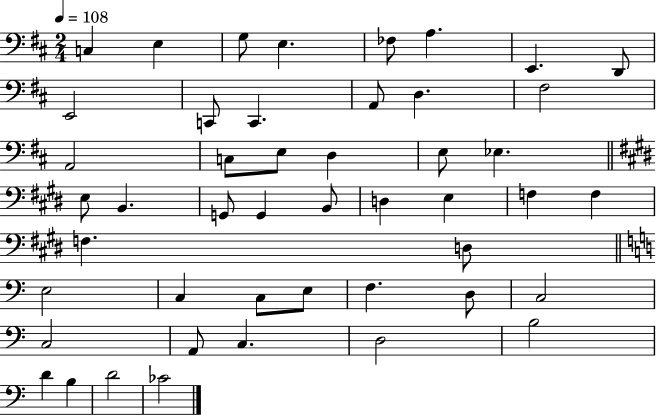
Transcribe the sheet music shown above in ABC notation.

X:1
T:
M:2/4
L:1/8
Q:1/4=108
K:D clef=bass
=C,2 E,2 | G, E,3 | _F, A,3 | E,,3 D,, |
E,,4 | =C,, =C,,3 | A,, D,3 | F,4 |
A,,4 | =C, E, D,2 | E, _E,3 ||
K:E clef=bass
E, B,,3 | =G,, =G,,2 B,, | =D,2 E,2 | =F,2 =F,2 |
=F,3 =D, ||
K:C clef=bass
E,4 | C,2 C, E, | F,3 D, | C,4 |
C,4 | A,, C,3 | D,4 | B,4 |
D2 B,2 | D4 | _C4 |]